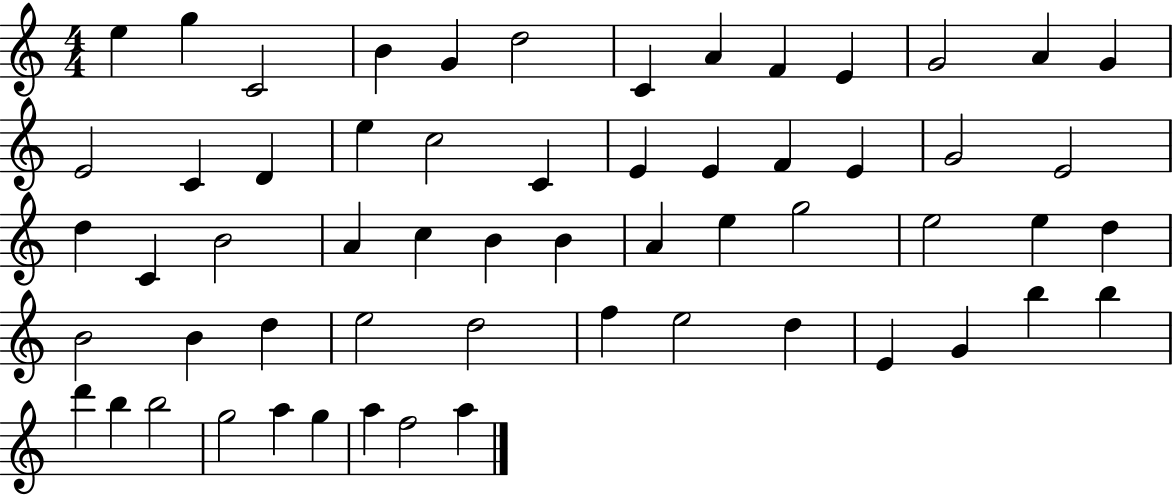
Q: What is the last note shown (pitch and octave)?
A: A5